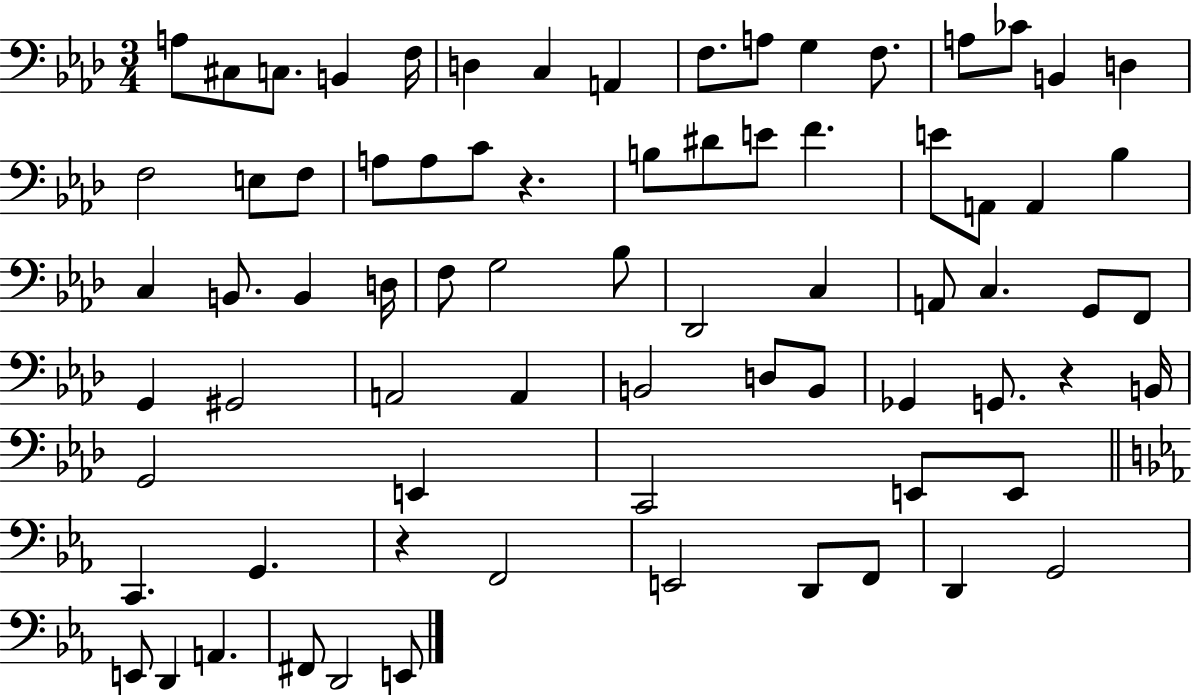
{
  \clef bass
  \numericTimeSignature
  \time 3/4
  \key aes \major
  a8 cis8 c8. b,4 f16 | d4 c4 a,4 | f8. a8 g4 f8. | a8 ces'8 b,4 d4 | \break f2 e8 f8 | a8 a8 c'8 r4. | b8 dis'8 e'8 f'4. | e'8 a,8 a,4 bes4 | \break c4 b,8. b,4 d16 | f8 g2 bes8 | des,2 c4 | a,8 c4. g,8 f,8 | \break g,4 gis,2 | a,2 a,4 | b,2 d8 b,8 | ges,4 g,8. r4 b,16 | \break g,2 e,4 | c,2 e,8 e,8 | \bar "||" \break \key ees \major c,4. g,4. | r4 f,2 | e,2 d,8 f,8 | d,4 g,2 | \break e,8 d,4 a,4. | fis,8 d,2 e,8 | \bar "|."
}